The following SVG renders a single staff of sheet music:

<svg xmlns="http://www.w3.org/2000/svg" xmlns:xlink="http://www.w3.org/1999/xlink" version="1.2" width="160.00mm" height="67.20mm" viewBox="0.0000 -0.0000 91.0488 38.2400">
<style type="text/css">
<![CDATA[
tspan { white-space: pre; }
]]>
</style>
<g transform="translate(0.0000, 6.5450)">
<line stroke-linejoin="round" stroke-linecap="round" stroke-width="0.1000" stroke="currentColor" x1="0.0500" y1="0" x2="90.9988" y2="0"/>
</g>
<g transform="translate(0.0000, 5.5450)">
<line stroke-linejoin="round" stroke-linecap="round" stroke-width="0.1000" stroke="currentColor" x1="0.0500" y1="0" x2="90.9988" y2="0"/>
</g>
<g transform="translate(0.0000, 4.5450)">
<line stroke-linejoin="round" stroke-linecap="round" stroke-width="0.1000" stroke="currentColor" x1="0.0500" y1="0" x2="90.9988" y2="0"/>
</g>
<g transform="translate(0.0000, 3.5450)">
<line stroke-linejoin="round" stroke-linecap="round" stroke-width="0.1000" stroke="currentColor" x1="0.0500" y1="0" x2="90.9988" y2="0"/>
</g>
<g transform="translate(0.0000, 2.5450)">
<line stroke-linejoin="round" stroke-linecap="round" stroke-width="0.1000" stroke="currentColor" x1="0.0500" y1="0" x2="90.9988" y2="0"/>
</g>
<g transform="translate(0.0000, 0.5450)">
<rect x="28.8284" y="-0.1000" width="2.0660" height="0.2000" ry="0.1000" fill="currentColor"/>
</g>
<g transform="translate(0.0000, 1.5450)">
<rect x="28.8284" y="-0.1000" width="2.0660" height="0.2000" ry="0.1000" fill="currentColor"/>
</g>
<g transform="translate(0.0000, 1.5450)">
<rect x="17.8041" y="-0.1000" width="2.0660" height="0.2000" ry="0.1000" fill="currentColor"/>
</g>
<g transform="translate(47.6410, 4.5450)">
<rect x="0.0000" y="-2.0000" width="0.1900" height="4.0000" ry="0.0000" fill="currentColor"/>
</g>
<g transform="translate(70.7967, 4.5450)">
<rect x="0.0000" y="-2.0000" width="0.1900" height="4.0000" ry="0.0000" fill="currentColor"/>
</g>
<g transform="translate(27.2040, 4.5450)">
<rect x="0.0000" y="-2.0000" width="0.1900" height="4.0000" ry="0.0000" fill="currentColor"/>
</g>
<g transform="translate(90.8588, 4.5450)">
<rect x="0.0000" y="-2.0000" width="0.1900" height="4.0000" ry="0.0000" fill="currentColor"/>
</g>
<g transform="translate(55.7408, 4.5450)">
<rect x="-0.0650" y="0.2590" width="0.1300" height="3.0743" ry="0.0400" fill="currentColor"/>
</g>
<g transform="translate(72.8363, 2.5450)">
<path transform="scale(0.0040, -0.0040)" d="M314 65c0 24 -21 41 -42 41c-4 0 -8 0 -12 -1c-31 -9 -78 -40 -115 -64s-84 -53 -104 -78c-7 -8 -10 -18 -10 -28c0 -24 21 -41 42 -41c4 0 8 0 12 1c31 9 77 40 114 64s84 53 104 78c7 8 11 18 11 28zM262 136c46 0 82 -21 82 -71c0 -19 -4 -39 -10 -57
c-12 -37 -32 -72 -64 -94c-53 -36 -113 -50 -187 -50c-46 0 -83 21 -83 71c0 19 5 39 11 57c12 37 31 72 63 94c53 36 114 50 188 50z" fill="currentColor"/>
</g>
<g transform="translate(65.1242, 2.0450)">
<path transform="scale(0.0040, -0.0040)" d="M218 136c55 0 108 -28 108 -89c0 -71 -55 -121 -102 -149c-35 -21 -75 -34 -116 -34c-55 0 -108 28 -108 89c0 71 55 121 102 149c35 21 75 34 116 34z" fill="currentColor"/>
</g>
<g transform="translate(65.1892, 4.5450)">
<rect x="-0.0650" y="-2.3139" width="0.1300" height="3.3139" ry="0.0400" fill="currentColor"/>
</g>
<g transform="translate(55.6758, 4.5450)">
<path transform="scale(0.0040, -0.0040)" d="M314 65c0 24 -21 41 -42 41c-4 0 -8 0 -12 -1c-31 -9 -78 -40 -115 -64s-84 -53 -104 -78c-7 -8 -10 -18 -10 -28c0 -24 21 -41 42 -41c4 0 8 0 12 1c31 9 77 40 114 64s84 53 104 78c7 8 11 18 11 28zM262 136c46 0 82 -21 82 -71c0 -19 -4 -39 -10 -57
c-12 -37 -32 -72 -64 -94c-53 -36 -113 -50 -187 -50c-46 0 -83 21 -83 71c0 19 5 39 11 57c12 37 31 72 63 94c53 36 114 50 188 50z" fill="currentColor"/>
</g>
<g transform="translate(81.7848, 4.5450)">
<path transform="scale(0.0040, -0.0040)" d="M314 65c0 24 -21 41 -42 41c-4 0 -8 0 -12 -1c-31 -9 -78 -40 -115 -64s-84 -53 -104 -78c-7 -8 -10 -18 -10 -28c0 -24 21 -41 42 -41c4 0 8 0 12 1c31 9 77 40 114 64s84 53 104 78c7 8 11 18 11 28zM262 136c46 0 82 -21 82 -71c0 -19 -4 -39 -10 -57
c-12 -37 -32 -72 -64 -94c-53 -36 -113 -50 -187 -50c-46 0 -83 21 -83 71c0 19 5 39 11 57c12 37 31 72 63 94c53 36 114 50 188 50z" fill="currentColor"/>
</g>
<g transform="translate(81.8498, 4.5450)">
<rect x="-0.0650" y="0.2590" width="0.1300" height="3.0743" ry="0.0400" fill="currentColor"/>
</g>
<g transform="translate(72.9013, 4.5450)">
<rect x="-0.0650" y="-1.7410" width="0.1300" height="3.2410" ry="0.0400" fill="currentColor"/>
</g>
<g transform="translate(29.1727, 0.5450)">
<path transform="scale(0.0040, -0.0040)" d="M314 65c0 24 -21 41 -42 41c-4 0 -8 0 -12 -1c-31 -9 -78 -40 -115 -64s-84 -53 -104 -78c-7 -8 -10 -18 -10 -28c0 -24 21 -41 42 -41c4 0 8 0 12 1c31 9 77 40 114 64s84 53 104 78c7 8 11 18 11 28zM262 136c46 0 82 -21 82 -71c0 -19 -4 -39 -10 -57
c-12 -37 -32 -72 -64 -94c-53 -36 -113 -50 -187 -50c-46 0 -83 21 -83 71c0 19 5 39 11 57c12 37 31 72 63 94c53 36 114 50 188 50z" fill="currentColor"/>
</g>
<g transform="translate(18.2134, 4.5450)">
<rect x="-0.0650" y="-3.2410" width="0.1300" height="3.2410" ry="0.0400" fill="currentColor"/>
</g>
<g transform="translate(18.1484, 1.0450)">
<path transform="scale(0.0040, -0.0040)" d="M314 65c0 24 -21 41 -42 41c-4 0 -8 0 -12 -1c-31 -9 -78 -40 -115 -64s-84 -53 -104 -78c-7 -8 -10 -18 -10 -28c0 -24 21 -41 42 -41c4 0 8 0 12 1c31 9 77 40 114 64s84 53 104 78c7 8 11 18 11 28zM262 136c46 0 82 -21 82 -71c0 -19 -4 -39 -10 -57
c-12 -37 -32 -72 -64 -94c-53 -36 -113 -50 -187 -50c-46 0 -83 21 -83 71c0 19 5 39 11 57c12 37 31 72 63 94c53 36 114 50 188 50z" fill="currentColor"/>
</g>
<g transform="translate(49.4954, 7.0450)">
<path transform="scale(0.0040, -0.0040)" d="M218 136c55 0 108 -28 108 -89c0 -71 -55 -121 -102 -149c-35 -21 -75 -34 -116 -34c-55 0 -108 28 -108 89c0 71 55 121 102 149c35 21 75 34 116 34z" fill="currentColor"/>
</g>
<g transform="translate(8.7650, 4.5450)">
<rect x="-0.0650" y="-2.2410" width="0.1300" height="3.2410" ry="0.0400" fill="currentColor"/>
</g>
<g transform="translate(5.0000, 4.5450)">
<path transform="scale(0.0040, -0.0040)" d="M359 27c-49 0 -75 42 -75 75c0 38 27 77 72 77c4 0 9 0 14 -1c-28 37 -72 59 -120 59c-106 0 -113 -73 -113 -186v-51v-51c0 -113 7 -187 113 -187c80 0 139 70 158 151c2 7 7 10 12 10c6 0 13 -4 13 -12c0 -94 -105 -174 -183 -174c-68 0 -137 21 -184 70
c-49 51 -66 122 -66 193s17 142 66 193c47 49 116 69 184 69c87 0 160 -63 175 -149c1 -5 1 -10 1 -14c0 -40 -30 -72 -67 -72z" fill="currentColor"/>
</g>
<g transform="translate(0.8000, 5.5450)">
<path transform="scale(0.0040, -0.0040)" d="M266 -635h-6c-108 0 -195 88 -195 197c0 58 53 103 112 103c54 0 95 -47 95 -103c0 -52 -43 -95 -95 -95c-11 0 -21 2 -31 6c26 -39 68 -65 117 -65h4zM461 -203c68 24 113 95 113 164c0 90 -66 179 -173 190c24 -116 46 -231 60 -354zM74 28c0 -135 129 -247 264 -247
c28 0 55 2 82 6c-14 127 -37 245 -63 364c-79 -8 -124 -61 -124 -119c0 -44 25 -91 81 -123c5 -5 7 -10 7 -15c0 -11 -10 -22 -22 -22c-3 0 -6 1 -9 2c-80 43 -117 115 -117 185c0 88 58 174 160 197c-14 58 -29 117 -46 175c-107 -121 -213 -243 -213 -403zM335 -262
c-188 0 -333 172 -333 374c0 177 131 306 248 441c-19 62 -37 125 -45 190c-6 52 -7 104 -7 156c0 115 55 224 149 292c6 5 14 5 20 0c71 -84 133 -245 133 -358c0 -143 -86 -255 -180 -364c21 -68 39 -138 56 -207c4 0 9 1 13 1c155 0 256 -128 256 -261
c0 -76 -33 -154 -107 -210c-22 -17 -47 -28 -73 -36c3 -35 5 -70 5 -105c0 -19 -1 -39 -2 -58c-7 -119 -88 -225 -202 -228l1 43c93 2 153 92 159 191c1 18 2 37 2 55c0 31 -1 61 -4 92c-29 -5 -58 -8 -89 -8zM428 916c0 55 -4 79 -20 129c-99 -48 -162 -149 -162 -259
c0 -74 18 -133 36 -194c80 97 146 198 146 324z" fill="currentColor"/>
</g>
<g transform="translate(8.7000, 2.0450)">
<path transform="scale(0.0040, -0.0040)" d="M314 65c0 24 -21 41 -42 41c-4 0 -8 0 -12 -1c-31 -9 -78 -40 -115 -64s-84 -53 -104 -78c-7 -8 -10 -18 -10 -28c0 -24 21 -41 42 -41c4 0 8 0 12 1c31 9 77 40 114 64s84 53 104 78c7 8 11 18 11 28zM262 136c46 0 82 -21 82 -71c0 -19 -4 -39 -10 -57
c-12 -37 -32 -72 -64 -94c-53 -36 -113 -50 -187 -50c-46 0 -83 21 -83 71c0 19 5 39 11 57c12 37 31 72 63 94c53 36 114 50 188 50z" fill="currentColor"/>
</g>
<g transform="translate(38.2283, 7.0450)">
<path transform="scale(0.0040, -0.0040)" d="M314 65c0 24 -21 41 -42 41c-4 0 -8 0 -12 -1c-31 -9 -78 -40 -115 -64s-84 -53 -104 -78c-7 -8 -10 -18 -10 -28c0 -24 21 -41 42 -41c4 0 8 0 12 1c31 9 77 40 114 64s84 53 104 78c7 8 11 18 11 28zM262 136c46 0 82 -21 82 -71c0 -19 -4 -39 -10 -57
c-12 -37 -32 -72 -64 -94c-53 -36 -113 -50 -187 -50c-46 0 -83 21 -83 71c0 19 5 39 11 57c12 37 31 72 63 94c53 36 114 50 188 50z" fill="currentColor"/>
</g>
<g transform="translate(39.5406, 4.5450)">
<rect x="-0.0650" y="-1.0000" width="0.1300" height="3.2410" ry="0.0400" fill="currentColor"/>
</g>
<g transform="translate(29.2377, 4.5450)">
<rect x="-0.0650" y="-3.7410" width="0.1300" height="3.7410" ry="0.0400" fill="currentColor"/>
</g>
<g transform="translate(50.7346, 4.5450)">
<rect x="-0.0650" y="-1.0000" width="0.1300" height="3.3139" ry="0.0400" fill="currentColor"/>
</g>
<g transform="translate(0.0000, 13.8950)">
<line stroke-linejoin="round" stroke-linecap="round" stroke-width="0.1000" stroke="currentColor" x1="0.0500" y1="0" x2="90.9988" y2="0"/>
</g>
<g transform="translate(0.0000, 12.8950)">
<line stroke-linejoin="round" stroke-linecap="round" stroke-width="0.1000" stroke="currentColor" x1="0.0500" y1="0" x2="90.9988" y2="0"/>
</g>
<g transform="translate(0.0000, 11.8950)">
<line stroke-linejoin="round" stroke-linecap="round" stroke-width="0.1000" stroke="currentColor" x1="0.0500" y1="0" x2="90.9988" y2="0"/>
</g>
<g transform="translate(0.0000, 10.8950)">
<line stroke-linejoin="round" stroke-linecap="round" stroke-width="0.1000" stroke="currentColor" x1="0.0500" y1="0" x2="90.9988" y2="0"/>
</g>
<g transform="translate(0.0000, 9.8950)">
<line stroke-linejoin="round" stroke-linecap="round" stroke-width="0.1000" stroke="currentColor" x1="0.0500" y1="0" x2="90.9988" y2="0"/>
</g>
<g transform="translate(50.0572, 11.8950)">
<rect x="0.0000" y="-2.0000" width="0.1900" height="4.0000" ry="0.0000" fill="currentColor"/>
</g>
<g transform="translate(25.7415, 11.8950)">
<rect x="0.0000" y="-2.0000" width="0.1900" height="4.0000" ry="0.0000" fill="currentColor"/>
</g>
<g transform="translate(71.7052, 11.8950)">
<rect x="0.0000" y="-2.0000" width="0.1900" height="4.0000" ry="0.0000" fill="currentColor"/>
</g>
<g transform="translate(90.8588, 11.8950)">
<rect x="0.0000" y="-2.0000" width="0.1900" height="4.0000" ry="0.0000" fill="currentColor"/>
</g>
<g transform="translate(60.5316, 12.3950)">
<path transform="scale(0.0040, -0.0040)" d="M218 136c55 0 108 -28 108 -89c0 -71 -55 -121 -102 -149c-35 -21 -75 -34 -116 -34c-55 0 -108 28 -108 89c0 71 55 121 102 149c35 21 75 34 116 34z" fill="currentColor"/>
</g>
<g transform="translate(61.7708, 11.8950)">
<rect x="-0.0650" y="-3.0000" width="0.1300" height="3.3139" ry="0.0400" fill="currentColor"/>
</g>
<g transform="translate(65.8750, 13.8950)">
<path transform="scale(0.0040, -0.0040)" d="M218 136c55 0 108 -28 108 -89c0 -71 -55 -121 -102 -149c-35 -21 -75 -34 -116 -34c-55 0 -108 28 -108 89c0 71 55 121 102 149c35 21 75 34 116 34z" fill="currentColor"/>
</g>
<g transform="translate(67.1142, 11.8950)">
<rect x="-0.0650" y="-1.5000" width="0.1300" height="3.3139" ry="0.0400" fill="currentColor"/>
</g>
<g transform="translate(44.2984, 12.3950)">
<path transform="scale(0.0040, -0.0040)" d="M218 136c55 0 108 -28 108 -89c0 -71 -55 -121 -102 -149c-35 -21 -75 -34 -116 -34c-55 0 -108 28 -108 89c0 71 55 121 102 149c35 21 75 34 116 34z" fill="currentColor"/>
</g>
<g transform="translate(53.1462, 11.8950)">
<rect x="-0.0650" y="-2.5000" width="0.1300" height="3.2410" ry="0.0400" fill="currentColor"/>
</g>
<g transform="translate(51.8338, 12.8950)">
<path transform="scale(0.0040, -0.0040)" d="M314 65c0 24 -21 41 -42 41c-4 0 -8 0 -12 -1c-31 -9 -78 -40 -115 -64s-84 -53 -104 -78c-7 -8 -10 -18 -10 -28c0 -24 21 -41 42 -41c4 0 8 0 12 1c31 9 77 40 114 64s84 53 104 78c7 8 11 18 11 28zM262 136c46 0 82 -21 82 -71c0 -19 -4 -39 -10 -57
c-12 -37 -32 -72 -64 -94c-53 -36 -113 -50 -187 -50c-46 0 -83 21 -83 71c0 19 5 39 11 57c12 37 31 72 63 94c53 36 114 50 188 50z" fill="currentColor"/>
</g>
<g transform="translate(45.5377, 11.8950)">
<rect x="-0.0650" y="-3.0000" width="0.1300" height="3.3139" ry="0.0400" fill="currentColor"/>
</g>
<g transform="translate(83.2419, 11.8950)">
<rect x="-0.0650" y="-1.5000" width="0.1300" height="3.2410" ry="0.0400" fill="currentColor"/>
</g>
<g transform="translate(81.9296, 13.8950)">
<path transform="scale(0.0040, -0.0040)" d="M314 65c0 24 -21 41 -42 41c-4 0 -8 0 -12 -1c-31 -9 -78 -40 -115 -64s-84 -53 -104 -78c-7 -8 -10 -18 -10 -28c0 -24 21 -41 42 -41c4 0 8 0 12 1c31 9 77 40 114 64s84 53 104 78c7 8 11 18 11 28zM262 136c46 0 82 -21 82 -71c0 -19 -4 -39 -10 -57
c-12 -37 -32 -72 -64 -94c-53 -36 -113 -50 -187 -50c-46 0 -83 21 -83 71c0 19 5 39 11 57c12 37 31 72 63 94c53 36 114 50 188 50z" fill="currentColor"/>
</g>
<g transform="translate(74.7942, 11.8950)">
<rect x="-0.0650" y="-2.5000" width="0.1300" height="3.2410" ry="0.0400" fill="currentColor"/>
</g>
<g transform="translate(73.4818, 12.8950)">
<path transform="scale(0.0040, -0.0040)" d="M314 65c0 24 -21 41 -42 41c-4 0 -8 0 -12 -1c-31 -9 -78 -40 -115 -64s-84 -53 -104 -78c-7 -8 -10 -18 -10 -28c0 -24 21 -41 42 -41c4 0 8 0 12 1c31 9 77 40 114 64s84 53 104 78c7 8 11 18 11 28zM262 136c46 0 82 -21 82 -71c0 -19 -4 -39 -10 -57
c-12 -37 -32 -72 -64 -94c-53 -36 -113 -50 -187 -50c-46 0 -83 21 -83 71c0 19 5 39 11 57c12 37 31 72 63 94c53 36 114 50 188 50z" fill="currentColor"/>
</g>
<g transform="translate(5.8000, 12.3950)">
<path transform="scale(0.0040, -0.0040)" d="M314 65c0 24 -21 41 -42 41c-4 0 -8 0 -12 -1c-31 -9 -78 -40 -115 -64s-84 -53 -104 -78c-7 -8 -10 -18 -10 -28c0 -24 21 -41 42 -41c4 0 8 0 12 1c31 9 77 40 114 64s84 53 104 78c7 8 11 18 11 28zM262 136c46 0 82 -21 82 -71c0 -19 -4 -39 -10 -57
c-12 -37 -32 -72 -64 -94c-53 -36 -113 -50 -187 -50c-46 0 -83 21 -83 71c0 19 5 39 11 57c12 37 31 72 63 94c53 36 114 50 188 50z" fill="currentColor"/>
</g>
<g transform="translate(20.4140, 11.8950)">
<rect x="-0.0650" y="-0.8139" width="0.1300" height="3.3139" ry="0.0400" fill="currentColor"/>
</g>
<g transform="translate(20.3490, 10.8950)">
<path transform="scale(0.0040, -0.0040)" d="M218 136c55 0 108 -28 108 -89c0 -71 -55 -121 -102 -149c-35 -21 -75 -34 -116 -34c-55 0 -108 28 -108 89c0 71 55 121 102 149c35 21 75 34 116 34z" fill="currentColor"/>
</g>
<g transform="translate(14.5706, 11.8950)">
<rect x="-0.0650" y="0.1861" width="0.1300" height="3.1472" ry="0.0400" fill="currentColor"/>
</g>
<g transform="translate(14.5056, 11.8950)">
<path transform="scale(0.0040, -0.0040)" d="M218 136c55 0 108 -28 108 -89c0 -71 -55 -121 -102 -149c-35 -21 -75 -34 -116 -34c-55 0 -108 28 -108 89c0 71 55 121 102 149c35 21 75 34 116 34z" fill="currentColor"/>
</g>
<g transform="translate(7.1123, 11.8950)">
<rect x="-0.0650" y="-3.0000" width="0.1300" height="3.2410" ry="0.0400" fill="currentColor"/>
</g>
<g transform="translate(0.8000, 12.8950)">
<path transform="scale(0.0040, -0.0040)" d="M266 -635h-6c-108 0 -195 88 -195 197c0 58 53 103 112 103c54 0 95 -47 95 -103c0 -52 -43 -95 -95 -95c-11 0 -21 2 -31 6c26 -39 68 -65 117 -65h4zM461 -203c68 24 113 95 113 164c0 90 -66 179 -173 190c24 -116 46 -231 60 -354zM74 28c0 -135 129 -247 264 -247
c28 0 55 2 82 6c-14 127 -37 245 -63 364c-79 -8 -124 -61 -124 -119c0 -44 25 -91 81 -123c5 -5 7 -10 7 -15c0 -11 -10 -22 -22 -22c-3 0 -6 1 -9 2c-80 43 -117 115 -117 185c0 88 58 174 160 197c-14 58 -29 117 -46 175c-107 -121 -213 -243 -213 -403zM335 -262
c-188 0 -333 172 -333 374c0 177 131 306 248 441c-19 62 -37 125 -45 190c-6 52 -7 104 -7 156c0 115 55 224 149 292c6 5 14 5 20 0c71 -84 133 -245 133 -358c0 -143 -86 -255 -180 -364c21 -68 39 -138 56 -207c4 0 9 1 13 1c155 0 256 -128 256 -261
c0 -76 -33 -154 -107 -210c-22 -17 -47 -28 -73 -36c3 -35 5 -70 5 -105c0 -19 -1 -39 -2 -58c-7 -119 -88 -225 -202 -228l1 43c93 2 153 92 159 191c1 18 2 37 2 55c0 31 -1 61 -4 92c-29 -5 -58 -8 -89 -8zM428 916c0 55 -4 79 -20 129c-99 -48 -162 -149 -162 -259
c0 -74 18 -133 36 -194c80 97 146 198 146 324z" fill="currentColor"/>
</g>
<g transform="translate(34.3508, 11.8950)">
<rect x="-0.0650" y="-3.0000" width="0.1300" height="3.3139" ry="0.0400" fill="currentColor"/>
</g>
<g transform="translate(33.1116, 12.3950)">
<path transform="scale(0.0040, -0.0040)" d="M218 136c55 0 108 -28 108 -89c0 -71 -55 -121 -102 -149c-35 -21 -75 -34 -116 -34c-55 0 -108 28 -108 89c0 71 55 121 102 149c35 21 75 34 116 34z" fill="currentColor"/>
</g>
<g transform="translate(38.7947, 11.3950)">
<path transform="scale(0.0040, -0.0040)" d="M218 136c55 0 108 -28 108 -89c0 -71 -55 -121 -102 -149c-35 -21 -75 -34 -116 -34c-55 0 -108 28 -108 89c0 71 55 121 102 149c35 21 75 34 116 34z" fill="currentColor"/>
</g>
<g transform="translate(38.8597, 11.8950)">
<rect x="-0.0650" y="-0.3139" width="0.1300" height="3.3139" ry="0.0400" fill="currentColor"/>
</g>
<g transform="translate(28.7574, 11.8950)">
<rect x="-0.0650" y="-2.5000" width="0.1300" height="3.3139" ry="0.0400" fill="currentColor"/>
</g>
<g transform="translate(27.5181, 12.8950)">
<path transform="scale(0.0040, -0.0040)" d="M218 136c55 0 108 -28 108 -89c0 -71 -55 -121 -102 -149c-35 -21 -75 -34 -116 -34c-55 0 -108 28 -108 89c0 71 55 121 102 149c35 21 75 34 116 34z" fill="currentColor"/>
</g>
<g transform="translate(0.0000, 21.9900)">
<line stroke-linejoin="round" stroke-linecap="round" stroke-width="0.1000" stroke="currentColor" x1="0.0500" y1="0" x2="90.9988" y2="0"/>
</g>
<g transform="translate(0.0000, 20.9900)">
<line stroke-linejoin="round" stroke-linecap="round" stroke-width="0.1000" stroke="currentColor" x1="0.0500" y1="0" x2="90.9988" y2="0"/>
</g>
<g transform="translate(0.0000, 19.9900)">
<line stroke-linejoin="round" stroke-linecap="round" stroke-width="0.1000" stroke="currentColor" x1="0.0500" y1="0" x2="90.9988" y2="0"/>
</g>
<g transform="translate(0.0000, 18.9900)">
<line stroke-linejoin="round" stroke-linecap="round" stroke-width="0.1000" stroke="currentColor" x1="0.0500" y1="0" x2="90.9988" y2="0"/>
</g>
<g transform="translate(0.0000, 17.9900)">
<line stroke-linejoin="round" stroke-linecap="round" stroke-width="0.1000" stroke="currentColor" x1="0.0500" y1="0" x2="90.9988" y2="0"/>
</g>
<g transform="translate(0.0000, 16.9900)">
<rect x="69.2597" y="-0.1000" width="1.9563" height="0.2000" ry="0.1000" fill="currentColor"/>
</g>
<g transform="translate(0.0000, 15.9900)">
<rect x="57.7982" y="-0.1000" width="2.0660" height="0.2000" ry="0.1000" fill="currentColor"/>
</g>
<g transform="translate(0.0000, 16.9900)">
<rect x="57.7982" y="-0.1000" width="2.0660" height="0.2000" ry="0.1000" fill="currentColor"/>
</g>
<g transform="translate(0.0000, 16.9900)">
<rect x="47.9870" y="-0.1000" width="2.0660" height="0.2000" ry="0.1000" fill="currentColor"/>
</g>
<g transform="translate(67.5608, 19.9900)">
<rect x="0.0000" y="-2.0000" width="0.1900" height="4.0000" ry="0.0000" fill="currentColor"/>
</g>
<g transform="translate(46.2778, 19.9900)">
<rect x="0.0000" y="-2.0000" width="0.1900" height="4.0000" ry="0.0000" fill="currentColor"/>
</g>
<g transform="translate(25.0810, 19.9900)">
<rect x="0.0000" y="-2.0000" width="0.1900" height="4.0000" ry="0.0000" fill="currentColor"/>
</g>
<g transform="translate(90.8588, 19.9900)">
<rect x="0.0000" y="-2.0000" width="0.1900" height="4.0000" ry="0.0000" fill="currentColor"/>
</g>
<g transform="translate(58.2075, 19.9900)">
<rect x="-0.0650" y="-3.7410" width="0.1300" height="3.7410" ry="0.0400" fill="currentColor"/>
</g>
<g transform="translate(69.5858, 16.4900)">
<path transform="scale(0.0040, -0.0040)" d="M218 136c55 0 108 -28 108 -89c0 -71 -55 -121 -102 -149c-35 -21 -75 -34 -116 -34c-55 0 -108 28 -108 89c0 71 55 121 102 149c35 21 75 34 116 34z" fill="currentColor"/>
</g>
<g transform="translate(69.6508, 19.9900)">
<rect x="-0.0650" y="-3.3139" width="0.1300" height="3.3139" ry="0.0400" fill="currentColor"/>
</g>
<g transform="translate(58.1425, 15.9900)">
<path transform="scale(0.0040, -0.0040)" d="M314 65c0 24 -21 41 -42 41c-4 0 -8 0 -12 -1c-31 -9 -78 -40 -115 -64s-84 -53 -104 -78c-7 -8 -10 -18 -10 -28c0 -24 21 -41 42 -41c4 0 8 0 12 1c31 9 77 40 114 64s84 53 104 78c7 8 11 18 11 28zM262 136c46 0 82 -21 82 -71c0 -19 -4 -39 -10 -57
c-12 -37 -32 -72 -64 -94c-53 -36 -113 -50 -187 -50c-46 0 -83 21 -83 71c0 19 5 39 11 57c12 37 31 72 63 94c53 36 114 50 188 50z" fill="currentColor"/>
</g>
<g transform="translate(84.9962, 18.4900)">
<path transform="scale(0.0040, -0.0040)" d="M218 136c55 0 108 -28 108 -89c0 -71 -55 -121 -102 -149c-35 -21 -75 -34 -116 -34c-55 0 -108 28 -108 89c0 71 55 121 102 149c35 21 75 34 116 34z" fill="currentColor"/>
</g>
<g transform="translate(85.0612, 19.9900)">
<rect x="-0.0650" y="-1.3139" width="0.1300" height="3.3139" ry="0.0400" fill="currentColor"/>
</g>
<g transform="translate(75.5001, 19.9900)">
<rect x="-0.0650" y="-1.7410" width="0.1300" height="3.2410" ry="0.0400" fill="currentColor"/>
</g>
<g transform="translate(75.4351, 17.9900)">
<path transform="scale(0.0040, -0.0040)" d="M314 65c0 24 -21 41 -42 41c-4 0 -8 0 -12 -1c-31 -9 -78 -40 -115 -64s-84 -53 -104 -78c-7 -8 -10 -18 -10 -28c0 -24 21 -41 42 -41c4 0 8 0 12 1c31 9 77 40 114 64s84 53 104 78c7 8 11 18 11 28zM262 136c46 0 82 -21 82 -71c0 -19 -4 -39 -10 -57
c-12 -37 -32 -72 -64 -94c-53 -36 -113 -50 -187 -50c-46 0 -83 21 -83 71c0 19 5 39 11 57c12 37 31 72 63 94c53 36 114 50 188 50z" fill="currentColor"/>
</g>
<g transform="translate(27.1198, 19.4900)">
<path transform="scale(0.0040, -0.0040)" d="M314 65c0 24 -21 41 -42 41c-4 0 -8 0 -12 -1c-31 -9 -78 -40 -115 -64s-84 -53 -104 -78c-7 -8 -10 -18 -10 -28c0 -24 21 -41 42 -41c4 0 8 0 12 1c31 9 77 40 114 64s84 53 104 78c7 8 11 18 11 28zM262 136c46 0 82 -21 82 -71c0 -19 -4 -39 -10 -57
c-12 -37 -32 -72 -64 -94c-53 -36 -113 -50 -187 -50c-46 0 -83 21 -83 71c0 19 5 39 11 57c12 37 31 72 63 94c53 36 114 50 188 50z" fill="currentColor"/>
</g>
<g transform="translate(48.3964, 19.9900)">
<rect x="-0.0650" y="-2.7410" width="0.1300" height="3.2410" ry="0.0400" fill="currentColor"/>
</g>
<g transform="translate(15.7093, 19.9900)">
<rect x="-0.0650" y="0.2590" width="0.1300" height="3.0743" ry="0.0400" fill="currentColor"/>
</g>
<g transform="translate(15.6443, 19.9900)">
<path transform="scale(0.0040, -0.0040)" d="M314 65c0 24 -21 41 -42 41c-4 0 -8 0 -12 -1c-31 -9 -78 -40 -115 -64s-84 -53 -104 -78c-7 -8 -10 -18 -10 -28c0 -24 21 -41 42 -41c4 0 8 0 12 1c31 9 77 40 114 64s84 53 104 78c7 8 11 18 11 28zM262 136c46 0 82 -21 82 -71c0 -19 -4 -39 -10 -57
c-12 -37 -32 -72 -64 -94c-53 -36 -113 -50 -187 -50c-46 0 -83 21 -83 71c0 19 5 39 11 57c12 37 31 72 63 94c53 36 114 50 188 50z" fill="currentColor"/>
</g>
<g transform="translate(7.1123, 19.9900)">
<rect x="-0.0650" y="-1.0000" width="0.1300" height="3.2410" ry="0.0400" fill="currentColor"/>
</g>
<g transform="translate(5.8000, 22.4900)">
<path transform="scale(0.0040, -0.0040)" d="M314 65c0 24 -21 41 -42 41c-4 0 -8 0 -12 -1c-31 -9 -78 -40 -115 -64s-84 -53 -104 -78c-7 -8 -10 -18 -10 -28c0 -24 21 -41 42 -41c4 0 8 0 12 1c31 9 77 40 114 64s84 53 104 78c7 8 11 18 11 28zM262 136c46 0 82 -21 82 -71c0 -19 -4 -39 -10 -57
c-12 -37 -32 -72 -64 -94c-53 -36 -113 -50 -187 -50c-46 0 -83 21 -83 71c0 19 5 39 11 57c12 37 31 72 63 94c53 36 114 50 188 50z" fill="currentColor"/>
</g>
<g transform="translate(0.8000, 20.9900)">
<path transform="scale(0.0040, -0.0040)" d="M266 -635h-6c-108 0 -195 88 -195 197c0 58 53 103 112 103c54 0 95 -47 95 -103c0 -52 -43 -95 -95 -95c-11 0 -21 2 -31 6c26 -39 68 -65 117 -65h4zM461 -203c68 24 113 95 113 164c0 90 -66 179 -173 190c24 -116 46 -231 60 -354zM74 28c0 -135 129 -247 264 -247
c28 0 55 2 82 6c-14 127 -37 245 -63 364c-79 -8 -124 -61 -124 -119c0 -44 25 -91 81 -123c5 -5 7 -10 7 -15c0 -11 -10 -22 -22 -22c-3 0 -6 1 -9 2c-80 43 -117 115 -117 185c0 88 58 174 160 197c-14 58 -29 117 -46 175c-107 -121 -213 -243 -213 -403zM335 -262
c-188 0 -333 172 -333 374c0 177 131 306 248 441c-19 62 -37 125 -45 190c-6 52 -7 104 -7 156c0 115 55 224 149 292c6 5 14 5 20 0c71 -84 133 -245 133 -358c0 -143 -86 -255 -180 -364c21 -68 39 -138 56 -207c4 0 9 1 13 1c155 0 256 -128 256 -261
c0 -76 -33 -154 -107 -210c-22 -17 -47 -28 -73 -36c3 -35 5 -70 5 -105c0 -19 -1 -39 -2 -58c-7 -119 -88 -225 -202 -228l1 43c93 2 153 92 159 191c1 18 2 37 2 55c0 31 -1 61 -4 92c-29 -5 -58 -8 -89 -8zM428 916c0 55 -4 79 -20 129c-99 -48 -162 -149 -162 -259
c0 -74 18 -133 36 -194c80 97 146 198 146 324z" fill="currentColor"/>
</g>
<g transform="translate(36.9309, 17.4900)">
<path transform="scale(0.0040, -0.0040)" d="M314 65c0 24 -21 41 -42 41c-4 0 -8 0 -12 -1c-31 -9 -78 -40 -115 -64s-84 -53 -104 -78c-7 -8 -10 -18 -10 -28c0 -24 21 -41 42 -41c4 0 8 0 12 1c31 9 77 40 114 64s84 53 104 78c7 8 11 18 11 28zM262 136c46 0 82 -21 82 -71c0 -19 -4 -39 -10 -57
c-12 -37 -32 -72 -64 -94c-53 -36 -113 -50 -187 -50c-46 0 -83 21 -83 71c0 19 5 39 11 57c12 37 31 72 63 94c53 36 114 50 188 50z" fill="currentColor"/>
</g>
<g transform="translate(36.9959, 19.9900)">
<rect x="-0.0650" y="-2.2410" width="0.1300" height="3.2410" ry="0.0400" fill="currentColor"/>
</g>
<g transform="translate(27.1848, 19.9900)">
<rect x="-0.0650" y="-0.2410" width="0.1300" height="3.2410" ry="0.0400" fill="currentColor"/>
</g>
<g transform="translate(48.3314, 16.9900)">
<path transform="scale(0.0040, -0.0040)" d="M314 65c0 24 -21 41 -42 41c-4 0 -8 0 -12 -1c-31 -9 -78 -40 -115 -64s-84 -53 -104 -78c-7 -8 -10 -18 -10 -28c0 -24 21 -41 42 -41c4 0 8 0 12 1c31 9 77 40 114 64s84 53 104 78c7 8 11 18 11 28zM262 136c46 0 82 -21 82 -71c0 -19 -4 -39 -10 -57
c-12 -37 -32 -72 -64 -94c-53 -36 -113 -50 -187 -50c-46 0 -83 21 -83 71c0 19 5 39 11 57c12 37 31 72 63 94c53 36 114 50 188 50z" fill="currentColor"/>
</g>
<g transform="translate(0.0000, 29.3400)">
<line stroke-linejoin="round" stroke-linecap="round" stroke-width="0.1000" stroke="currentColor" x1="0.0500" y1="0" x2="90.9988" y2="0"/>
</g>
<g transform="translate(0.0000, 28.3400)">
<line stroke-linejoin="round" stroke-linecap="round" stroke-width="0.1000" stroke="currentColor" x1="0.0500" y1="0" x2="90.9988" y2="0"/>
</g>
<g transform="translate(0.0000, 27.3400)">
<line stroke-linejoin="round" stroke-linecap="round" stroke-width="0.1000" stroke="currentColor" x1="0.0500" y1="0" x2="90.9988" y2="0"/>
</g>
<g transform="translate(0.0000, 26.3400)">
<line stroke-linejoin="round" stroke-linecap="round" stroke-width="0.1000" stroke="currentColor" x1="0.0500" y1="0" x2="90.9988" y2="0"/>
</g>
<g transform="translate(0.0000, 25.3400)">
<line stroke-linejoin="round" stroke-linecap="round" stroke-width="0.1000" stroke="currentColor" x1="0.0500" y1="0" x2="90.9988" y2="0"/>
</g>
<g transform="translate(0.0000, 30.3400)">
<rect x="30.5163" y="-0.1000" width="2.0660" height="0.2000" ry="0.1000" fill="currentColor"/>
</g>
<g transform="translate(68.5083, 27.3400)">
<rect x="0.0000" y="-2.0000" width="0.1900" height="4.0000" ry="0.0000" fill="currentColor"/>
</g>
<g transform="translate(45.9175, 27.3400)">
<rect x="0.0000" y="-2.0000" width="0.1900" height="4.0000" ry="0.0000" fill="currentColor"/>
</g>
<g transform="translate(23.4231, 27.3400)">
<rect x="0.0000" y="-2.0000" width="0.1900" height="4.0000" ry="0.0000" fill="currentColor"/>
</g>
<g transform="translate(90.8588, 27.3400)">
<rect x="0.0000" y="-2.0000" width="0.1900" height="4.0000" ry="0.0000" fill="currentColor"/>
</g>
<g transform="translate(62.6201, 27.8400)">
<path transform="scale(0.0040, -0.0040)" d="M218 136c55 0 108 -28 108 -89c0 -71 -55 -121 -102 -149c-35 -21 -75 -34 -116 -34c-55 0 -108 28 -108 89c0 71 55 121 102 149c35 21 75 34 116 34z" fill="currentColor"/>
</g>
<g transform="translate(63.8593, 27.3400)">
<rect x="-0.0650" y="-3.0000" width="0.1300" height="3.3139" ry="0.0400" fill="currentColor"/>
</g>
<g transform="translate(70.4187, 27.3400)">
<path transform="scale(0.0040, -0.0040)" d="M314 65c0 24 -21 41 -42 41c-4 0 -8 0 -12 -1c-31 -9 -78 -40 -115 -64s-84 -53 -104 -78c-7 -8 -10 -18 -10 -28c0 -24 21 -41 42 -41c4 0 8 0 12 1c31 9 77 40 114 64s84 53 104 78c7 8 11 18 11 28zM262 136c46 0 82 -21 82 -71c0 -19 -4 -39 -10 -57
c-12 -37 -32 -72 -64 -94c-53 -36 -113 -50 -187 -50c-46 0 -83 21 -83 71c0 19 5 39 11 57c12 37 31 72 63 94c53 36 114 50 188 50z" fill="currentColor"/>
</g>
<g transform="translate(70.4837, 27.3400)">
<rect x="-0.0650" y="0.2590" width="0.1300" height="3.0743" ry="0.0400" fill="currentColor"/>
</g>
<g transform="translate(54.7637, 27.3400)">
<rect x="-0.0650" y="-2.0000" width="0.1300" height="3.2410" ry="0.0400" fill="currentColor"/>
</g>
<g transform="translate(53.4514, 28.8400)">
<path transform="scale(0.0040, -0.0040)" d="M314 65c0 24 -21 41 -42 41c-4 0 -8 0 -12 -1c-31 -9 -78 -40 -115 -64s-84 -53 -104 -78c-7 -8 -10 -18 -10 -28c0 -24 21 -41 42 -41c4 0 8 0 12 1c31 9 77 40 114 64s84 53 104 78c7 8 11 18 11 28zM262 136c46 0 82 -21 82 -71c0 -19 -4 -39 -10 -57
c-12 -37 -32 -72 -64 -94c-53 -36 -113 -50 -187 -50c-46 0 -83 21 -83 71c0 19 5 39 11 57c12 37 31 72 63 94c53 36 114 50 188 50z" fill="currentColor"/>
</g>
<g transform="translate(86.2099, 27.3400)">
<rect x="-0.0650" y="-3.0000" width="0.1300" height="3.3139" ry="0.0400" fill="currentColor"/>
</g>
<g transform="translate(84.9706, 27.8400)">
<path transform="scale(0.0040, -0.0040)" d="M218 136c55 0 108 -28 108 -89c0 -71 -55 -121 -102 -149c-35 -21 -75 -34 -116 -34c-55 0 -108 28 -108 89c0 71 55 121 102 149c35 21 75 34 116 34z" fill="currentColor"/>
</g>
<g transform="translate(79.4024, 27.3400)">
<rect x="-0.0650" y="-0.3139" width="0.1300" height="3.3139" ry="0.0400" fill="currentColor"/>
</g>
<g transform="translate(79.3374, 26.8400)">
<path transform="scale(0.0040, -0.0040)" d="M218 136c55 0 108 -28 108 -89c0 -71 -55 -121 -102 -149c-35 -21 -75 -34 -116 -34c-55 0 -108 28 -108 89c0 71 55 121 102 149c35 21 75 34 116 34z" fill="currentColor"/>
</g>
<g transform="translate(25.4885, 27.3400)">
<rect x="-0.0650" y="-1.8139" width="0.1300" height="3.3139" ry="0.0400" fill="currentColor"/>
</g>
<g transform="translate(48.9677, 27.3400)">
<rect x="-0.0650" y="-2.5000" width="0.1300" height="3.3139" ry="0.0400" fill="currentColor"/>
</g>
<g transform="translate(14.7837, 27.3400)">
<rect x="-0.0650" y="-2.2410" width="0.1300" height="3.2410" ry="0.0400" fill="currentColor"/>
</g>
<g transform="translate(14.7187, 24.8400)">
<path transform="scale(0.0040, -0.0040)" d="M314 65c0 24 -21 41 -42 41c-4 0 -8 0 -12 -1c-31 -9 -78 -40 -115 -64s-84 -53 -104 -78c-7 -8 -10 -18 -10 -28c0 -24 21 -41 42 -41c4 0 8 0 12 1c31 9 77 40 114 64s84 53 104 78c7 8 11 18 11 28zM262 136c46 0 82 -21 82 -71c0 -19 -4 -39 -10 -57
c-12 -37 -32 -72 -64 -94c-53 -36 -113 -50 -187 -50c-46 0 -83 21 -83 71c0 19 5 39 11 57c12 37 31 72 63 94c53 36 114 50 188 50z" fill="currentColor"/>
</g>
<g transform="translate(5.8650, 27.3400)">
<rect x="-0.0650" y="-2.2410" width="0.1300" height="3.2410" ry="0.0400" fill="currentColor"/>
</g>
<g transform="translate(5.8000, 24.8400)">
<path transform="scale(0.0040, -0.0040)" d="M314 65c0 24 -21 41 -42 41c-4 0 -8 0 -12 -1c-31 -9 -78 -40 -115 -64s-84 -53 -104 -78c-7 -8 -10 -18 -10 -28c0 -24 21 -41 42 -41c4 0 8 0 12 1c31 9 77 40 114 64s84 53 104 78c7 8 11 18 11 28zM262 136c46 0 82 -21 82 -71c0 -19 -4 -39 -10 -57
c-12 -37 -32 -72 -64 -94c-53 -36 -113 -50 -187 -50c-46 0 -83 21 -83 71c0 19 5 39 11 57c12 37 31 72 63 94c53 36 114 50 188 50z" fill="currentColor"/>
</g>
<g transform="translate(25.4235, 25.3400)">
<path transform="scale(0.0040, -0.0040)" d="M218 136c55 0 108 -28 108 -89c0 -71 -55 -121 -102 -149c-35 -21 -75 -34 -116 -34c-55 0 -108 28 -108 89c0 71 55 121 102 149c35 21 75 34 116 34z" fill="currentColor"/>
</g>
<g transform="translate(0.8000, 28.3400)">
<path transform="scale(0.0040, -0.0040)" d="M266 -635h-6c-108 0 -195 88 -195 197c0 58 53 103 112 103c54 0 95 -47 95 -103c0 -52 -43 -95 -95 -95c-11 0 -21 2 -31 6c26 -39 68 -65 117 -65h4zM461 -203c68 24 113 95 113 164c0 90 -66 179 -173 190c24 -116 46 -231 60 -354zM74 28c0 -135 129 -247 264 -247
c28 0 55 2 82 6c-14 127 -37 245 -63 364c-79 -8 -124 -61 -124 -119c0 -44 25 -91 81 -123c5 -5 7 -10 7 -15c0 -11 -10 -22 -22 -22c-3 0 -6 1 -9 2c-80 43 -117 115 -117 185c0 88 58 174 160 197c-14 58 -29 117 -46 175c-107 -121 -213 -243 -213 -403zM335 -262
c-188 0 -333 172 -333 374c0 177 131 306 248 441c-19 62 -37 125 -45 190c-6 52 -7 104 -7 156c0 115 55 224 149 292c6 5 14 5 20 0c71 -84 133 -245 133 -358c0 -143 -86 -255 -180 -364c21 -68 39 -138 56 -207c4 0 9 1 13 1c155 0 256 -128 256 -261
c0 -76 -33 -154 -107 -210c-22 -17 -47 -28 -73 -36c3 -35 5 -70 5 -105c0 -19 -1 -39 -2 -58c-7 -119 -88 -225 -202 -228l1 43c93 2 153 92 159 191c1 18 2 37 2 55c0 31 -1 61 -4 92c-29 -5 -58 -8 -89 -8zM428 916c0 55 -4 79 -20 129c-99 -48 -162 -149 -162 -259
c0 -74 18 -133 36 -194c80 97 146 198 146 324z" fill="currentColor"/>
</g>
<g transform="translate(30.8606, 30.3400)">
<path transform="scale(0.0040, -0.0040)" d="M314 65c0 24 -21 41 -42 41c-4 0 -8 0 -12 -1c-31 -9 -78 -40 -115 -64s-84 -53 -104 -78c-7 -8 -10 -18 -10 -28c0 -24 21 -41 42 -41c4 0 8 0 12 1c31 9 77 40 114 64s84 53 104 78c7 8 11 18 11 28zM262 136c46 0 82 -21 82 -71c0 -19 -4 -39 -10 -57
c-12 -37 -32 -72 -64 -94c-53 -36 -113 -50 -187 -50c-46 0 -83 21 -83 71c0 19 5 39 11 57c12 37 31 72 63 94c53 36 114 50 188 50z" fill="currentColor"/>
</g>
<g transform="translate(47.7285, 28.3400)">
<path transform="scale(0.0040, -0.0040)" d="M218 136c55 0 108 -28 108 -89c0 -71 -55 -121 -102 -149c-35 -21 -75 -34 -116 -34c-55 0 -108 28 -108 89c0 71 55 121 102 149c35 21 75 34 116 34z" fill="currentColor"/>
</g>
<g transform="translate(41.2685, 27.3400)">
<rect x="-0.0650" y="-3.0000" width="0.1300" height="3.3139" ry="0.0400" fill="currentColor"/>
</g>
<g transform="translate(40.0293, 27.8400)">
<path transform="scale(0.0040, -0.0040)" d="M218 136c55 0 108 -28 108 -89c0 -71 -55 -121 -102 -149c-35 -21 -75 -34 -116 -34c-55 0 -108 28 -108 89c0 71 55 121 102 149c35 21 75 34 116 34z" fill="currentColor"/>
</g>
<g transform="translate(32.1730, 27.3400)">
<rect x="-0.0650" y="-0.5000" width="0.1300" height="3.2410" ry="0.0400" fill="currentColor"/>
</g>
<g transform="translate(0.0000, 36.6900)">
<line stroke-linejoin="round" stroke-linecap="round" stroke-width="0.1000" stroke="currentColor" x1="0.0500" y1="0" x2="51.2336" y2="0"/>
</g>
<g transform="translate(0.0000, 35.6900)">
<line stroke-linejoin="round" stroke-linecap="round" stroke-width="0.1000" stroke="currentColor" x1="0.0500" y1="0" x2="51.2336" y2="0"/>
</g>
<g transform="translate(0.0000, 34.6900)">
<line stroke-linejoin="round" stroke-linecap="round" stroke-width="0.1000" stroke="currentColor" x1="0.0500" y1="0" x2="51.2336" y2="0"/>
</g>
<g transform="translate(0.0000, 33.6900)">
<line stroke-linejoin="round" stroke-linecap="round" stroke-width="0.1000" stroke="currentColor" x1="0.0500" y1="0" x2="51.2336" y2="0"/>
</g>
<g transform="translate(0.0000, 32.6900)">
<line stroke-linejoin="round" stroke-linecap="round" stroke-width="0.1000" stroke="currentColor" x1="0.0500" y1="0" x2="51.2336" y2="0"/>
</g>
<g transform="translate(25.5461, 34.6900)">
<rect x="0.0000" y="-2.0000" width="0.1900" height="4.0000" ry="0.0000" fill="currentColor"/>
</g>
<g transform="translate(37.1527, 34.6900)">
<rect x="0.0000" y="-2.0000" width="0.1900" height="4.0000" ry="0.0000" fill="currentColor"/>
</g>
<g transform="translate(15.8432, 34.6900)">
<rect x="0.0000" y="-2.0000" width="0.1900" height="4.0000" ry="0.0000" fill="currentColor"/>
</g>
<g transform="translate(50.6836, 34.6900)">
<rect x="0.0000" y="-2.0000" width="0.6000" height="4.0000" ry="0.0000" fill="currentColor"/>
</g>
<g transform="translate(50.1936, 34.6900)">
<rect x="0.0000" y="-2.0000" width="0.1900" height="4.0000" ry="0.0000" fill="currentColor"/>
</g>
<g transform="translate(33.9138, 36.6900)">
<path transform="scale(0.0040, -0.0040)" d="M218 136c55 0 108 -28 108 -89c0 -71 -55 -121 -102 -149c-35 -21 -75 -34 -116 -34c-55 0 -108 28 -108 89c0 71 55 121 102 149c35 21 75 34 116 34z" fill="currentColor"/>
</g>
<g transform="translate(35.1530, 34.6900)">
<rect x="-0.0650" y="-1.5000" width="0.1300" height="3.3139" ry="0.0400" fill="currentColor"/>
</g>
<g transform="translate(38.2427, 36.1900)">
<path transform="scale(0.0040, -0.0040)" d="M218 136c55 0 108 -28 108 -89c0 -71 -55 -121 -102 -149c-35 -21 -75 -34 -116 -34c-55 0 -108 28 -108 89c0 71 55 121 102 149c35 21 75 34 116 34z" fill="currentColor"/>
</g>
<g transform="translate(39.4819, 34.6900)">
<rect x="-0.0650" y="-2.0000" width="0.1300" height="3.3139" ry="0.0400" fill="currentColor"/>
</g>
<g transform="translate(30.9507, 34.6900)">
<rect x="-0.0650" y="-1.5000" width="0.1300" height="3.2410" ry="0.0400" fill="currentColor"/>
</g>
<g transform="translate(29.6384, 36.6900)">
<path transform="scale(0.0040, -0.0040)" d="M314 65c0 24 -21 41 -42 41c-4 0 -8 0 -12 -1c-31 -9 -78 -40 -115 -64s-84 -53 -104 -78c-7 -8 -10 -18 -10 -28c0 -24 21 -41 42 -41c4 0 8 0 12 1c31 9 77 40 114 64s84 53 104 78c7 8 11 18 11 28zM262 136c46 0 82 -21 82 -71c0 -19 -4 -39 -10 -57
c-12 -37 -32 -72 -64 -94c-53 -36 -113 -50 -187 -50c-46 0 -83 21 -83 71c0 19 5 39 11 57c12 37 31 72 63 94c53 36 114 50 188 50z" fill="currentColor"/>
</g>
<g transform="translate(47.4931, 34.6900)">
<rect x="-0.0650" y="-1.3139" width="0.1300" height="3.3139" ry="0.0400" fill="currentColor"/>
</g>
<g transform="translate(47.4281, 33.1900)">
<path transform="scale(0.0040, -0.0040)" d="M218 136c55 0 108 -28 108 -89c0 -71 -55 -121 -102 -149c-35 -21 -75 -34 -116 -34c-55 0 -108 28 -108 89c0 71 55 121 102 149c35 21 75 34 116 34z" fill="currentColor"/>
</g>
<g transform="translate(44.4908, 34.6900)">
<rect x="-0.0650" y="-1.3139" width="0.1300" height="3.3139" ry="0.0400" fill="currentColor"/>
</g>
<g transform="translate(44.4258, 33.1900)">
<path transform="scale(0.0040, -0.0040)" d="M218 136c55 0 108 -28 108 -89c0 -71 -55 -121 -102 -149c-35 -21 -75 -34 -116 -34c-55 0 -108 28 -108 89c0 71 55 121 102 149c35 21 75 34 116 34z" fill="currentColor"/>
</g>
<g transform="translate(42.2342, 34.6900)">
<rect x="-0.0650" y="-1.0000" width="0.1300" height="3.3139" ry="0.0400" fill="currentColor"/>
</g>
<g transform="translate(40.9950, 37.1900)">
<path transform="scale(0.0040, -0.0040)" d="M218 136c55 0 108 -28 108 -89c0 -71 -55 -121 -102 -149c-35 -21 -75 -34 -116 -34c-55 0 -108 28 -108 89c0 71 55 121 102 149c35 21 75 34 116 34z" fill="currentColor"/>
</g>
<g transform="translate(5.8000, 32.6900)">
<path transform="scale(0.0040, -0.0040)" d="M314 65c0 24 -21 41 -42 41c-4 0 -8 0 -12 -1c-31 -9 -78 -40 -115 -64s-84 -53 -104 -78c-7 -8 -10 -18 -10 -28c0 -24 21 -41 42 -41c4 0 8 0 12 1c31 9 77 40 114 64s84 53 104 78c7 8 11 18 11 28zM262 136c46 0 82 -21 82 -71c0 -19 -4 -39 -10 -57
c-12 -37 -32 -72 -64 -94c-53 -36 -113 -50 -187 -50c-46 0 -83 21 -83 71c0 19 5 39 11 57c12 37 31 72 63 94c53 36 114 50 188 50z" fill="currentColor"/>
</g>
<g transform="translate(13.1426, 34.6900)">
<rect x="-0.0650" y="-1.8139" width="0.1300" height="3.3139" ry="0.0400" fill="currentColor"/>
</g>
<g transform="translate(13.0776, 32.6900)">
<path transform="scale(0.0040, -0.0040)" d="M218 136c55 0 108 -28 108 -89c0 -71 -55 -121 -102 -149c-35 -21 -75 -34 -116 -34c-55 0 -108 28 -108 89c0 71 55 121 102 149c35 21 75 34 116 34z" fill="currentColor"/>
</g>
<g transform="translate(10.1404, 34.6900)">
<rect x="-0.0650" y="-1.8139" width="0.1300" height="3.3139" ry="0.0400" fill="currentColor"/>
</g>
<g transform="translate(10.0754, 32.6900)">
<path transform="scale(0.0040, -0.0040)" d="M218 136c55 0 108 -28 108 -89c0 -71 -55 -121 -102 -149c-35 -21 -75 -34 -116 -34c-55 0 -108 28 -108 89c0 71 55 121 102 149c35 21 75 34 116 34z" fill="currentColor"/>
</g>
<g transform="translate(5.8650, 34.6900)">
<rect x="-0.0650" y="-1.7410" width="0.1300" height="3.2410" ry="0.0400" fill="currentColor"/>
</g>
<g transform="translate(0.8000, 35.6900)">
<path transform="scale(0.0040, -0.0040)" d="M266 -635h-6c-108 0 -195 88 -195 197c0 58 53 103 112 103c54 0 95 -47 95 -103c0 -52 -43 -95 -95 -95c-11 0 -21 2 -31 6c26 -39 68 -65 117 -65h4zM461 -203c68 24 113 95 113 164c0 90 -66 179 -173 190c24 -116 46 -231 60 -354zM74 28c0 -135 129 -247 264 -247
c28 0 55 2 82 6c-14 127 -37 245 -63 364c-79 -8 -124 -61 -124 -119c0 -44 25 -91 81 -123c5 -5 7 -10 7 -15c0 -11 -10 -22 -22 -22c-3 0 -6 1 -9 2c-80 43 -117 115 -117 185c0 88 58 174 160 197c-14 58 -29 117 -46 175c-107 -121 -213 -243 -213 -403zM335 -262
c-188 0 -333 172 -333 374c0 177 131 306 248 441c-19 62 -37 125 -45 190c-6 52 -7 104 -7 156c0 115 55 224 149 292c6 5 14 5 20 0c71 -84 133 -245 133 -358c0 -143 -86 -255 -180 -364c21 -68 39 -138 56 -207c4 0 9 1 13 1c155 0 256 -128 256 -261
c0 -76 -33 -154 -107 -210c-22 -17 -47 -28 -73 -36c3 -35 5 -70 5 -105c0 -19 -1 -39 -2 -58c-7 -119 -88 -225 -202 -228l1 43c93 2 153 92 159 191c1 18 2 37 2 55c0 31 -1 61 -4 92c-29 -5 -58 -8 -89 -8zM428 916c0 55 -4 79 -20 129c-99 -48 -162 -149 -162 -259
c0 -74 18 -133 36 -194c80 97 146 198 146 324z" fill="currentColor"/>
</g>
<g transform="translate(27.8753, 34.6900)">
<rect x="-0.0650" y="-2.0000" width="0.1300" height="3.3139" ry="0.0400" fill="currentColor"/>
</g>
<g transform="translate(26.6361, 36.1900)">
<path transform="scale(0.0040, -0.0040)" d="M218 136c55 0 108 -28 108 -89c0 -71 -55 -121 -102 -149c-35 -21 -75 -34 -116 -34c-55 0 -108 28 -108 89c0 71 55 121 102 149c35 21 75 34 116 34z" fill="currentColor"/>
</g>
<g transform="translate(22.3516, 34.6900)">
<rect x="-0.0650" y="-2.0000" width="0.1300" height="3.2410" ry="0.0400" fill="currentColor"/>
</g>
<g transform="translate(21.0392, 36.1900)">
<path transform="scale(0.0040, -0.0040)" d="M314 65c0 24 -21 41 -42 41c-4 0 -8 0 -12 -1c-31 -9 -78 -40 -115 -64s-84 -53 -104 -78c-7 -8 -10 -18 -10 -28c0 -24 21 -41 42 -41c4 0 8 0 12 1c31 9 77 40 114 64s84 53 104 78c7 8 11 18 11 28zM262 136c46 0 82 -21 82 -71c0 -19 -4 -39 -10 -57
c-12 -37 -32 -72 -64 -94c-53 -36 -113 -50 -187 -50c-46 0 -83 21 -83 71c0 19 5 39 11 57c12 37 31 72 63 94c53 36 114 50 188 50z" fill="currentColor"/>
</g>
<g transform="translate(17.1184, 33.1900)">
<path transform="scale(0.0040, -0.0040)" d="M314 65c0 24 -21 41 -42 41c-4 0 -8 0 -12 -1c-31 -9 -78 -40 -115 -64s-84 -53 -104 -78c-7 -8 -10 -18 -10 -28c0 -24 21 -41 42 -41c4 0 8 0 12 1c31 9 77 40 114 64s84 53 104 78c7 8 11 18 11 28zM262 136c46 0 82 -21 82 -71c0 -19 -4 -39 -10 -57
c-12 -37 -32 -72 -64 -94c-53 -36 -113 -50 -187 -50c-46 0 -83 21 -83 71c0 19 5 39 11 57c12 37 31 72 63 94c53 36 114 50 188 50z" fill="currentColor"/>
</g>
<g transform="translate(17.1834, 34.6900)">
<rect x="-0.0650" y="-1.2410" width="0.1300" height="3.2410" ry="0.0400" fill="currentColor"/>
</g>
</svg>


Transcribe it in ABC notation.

X:1
T:
M:C
L:1/8
K:C
g4 b4 | c'4 D4 | D2 B4 g2 | f4 B4 |
A4 B2 d2 | G2 A2 c2 A2 | G4 A2 E2 | G4 E4 |
D4 B4 | c4 g4 | a4 c'4 | b2 f4 e2 |
g4 g4 | f2 C4 A2 | G2 F4 A2 | B4 c2 A2 |
f4 f2 f2 | e4 F4 | F2 E4 E2 | F2 D2 e2 e2 |]